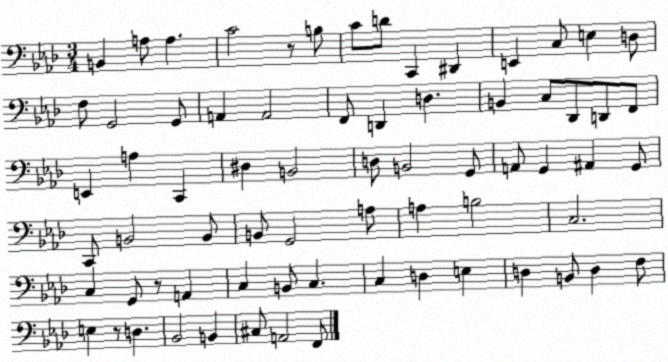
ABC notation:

X:1
T:
M:3/4
L:1/8
K:Ab clef=bass
=B,,2 =A, =A,3 | C4 z =B, | C =D C,,2 ^D,,2 | =E,,2 C, =E,2 =D, |
F, G,,4 G,, | =A,,2 =A,,4 | F,, =D,,2 =D,3 | =B,,2 C, D,, =D,, F,, |
=E,,2 =A,2 C,,2 | ^D,2 =B,,4 | =D, =B,,4 G,, | =A,, G,,2 ^A,,2 G,, |
C,, =B,,4 =B,, | =B,, G,,4 =A, | =A,2 =B,4 | C,6 |
C,2 G,, z =A,,2 | C,2 =B,, C,3 | C,2 =D,2 =E,2 | =D,2 =B,, =D,2 F, |
=E,2 z =D,3 | B,,4 =B,,2 | ^C, =A,,4 F,, |]